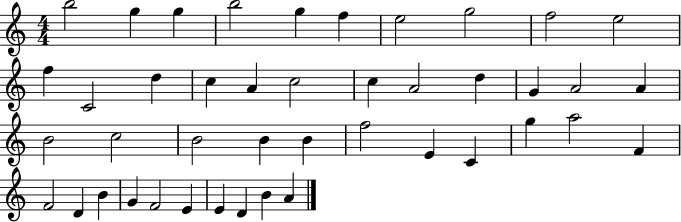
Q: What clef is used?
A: treble